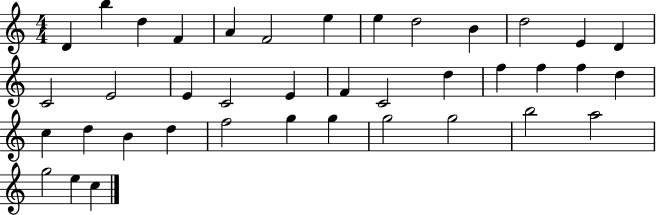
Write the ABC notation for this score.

X:1
T:
M:4/4
L:1/8
K:C
D2 b2 d2 F2 | A2 F4 e2 | e2 d4 B2 | d4 E2 D2 |
C4 E4 | E2 C4 E2 | F2 C4 d2 | f2 f2 f2 d2 |
c2 d2 B2 d2 | f4 g2 g2 | g4 g4 | b4 a4 |
g4 e2 c2 |]